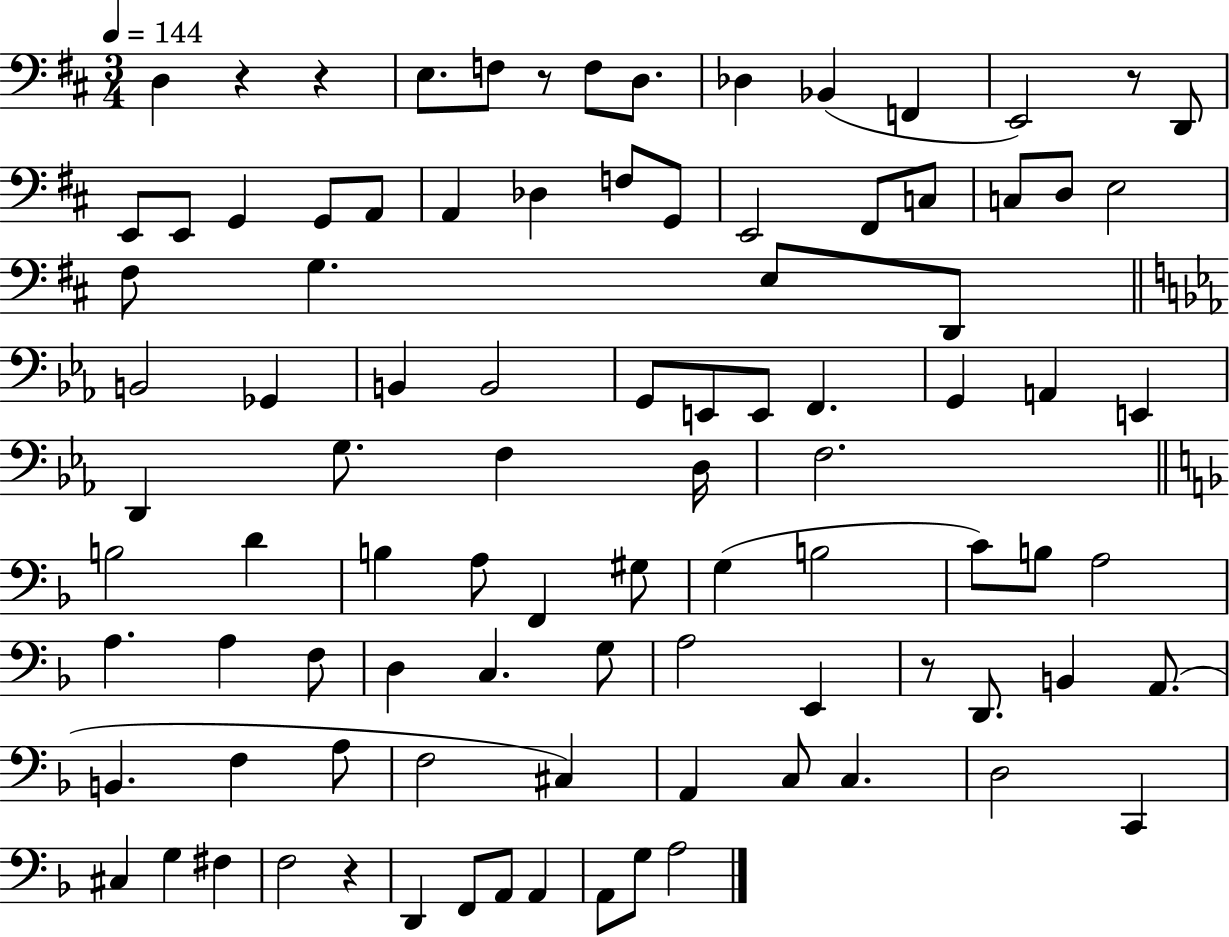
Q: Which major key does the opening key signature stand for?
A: D major